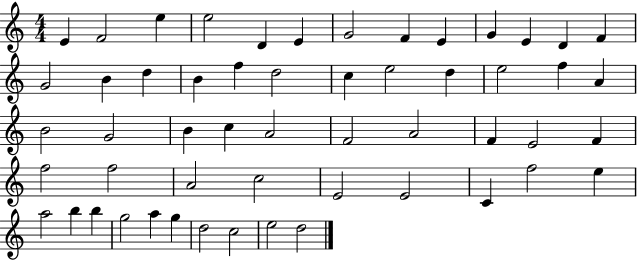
{
  \clef treble
  \numericTimeSignature
  \time 4/4
  \key c \major
  e'4 f'2 e''4 | e''2 d'4 e'4 | g'2 f'4 e'4 | g'4 e'4 d'4 f'4 | \break g'2 b'4 d''4 | b'4 f''4 d''2 | c''4 e''2 d''4 | e''2 f''4 a'4 | \break b'2 g'2 | b'4 c''4 a'2 | f'2 a'2 | f'4 e'2 f'4 | \break f''2 f''2 | a'2 c''2 | e'2 e'2 | c'4 f''2 e''4 | \break a''2 b''4 b''4 | g''2 a''4 g''4 | d''2 c''2 | e''2 d''2 | \break \bar "|."
}